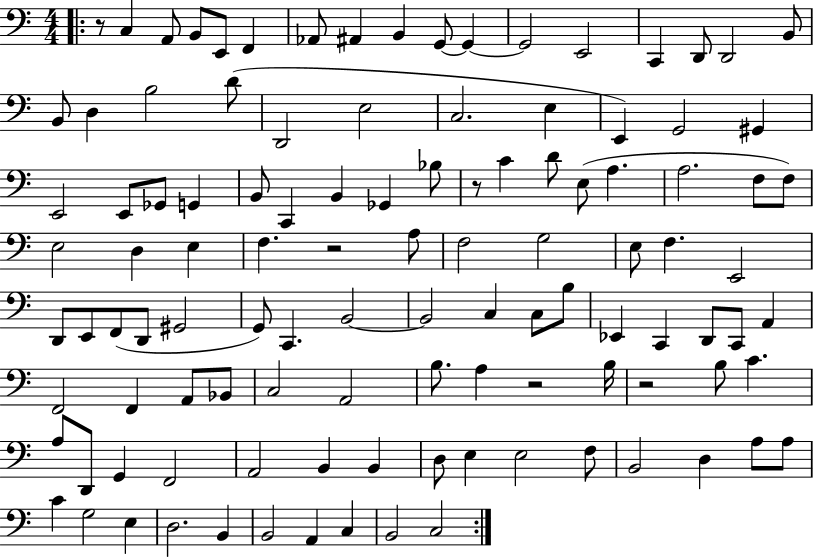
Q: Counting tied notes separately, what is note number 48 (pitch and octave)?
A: A3